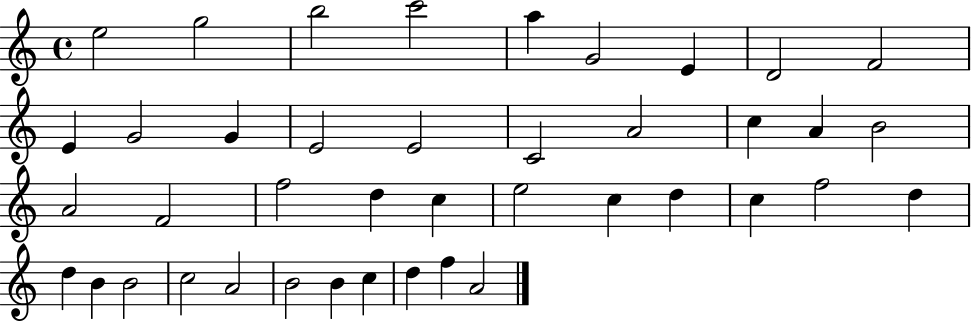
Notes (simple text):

E5/h G5/h B5/h C6/h A5/q G4/h E4/q D4/h F4/h E4/q G4/h G4/q E4/h E4/h C4/h A4/h C5/q A4/q B4/h A4/h F4/h F5/h D5/q C5/q E5/h C5/q D5/q C5/q F5/h D5/q D5/q B4/q B4/h C5/h A4/h B4/h B4/q C5/q D5/q F5/q A4/h